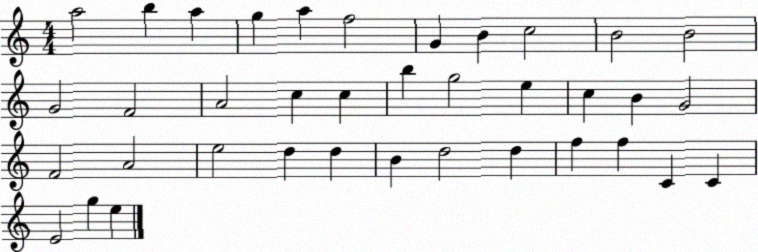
X:1
T:
M:4/4
L:1/8
K:C
a4 b2 a2 | g2 a2 f4 | G2 B2 c4 | B4 B4 |
G4 F4 | A4 c2 c2 | b2 g4 e2 | c2 B2 G4 |
F4 A4 | e4 d2 d2 | B2 d4 d2 | f2 f2 C2 C2 |
E4 g2 e2 |]